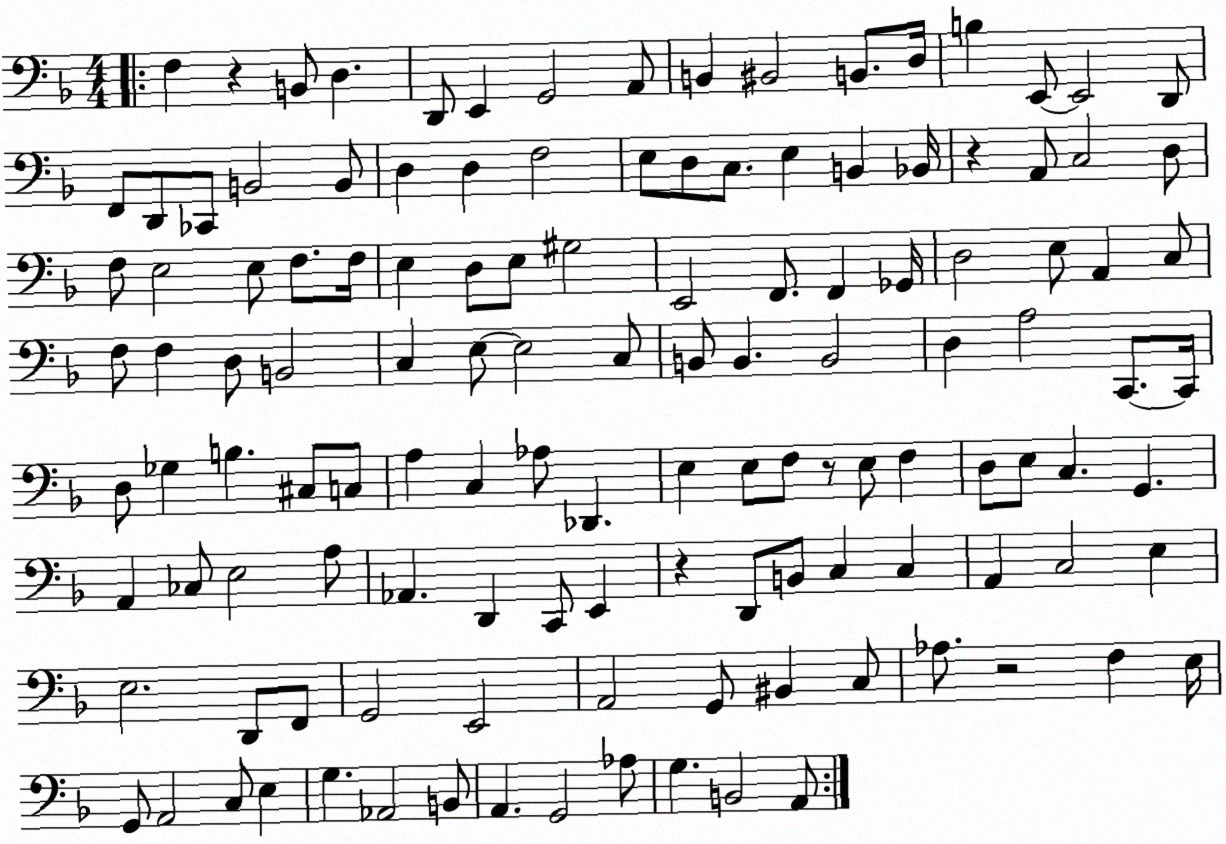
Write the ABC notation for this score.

X:1
T:
M:4/4
L:1/8
K:F clef=bass
|: F,2 z2 =B,, D,3 | D,, E,,2 G,,4 A,, | =B,,2 ^B,,4 =B,,3/2 D,/2 | =B,2 E,,- E,,4 D,, |
F,, D,, _C,, =B,,4 =B,, | D,2 D,2 F,4 | E, D, C,3/2 E,2 =B,,2 _B,,/2 | z2 A,, C,4 D, |
F, E,4 E, F,3/2 F,/2 | E,2 D, E, ^G,4 | E,,4 F,,3/2 F,,2 _G,,/2 | D,4 E, A,,2 C, |
F, F,2 D, =B,,4 | C,2 E,- E,4 C, | =B,, =B,,3 =B,,4 | D,2 A,4 C,,3/2- C,,/2 |
D, _G,2 =B,3 ^C, =C, | A,2 C,2 _A, _D,,3 | E,2 E, F, z E, F,2 | D, E, C,3 G,,3 |
A,,2 _C, E,4 A, | _A,,3 D,,2 C,, E,,2 | z2 D,, =B,, C,2 C,2 | A,,2 C,4 E,2 |
E,6 D,, F,, | G,,4 E,,4 | A,,4 G,, ^B,,2 C, | _A,3/2 z4 F,2 E,/2 |
G,, A,,4 C, E,2 | G,3 _A,,4 =B,, | A,,3 G,,4 _A, | G,3 =B,,4 A,, :|